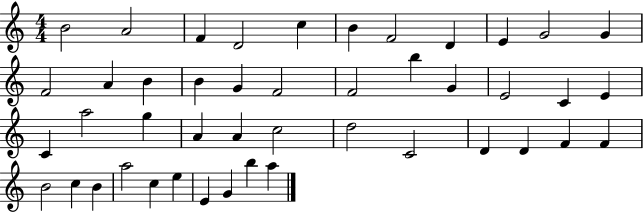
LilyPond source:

{
  \clef treble
  \numericTimeSignature
  \time 4/4
  \key c \major
  b'2 a'2 | f'4 d'2 c''4 | b'4 f'2 d'4 | e'4 g'2 g'4 | \break f'2 a'4 b'4 | b'4 g'4 f'2 | f'2 b''4 g'4 | e'2 c'4 e'4 | \break c'4 a''2 g''4 | a'4 a'4 c''2 | d''2 c'2 | d'4 d'4 f'4 f'4 | \break b'2 c''4 b'4 | a''2 c''4 e''4 | e'4 g'4 b''4 a''4 | \bar "|."
}